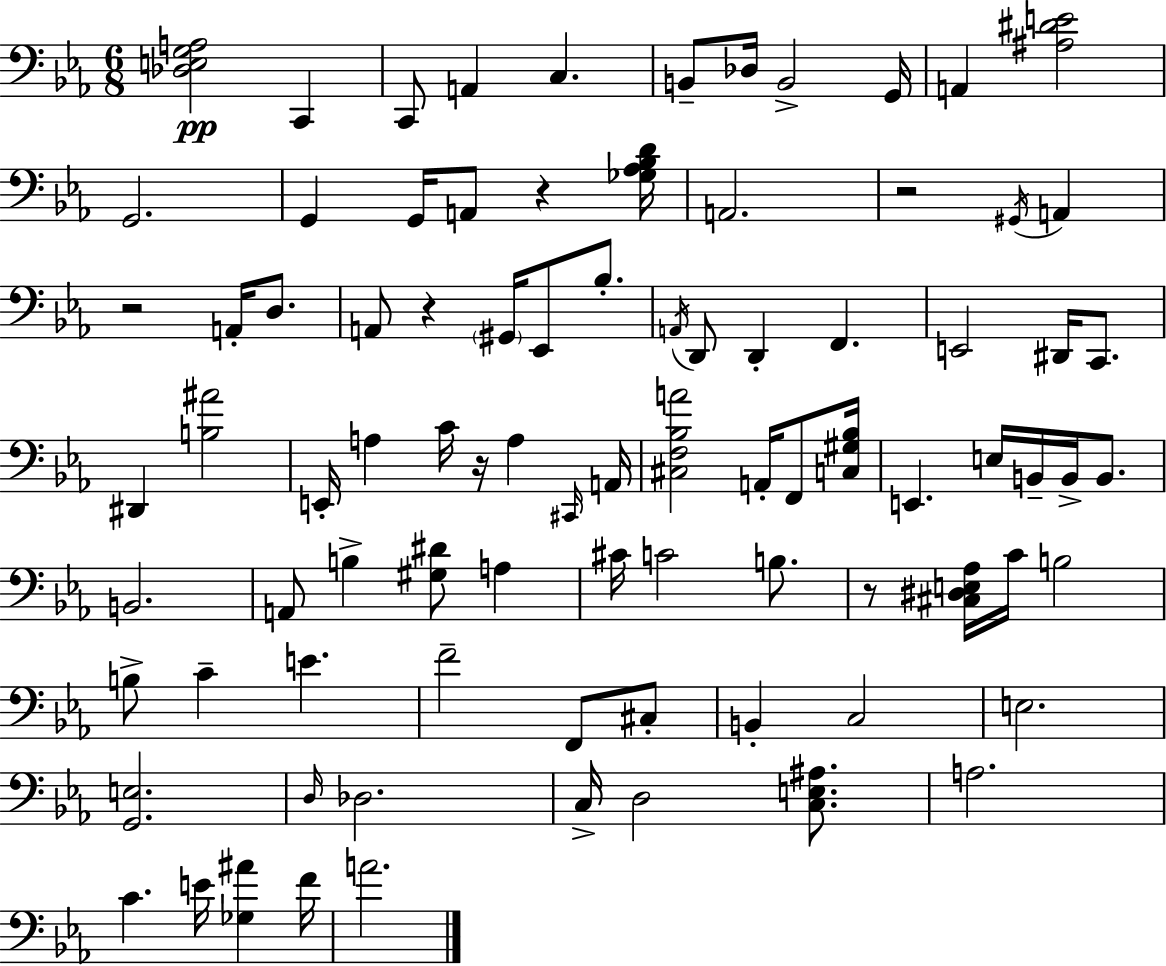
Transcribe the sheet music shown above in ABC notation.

X:1
T:
M:6/8
L:1/8
K:Eb clef=bass
!pp![_D,=E,G,=A,]4 C,,2 | C,, =A,,2 C,3 | !tenuto!=B,, _D,/2 !accent!=B,,4 G,,/2 | =A,,2 [^A,^D=E]4 |
G,,6 | G,,2 G,,/2 =A,, z2 [_G,_A,B,D]/2 | =A,,6 | z4 {/^G,,/2} =A,,2 |
z4 .=A,,/2 D,3/2 | =A,, z2 ^G,,/2 E,, .B,3/2 | {/=A,,/2} D,, .D,,2 F,,3 | =E,,4 ^D,,/2 C,,3/2 |
^D,,2 [=B,^A]4 | .=E,,/2 =A,2 C/2 z/2 =A,2 {^C,,/2} =A,,/2 | [^C,F,B,=A]4 .=A,,/2 F,, [=C,^G,B,]/2 | =E,,3 =E,/2 !tenuto!=B,,/2 !accent!=B,,/2 =B,,3/2 |
=B,,6 | =A,, !accent!=B,2 [^G,^D] =A,2 | ^C/2 =C4 =B,3/2 | z [^C,^D,=E,A,]/2 =C/2 =B,4 |
!accent!=B, !tenuto!C2 =E3 | !tenuto!F4 F,, .^C, | .=B,,2 C,4 | =E,6 |
[G,,=E,]6 | {D,/2} _D,6 | !accent!C,/2 D,4 [C,=E,^A,]3/2 | =A,6 |
C3 =E/2 [_G,^A]2 F/2 | =A6 |]